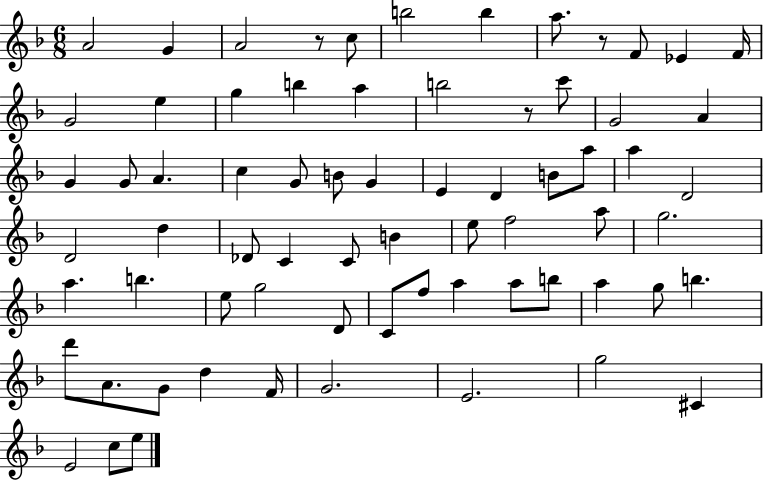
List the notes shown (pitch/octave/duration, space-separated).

A4/h G4/q A4/h R/e C5/e B5/h B5/q A5/e. R/e F4/e Eb4/q F4/s G4/h E5/q G5/q B5/q A5/q B5/h R/e C6/e G4/h A4/q G4/q G4/e A4/q. C5/q G4/e B4/e G4/q E4/q D4/q B4/e A5/e A5/q D4/h D4/h D5/q Db4/e C4/q C4/e B4/q E5/e F5/h A5/e G5/h. A5/q. B5/q. E5/e G5/h D4/e C4/e F5/e A5/q A5/e B5/e A5/q G5/e B5/q. D6/e A4/e. G4/e D5/q F4/s G4/h. E4/h. G5/h C#4/q E4/h C5/e E5/e